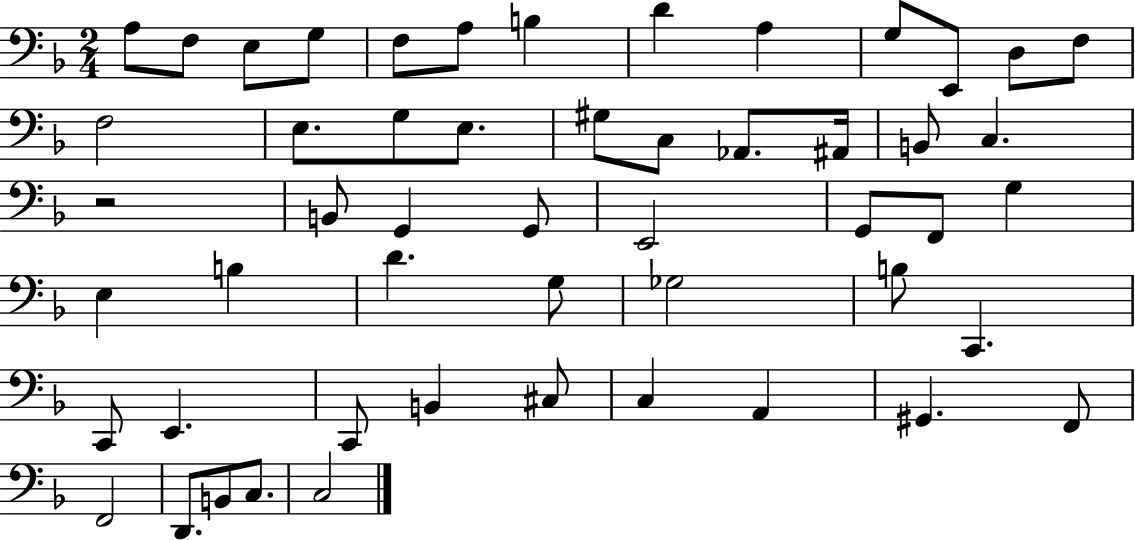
A3/e F3/e E3/e G3/e F3/e A3/e B3/q D4/q A3/q G3/e E2/e D3/e F3/e F3/h E3/e. G3/e E3/e. G#3/e C3/e Ab2/e. A#2/s B2/e C3/q. R/h B2/e G2/q G2/e E2/h G2/e F2/e G3/q E3/q B3/q D4/q. G3/e Gb3/h B3/e C2/q. C2/e E2/q. C2/e B2/q C#3/e C3/q A2/q G#2/q. F2/e F2/h D2/e. B2/e C3/e. C3/h